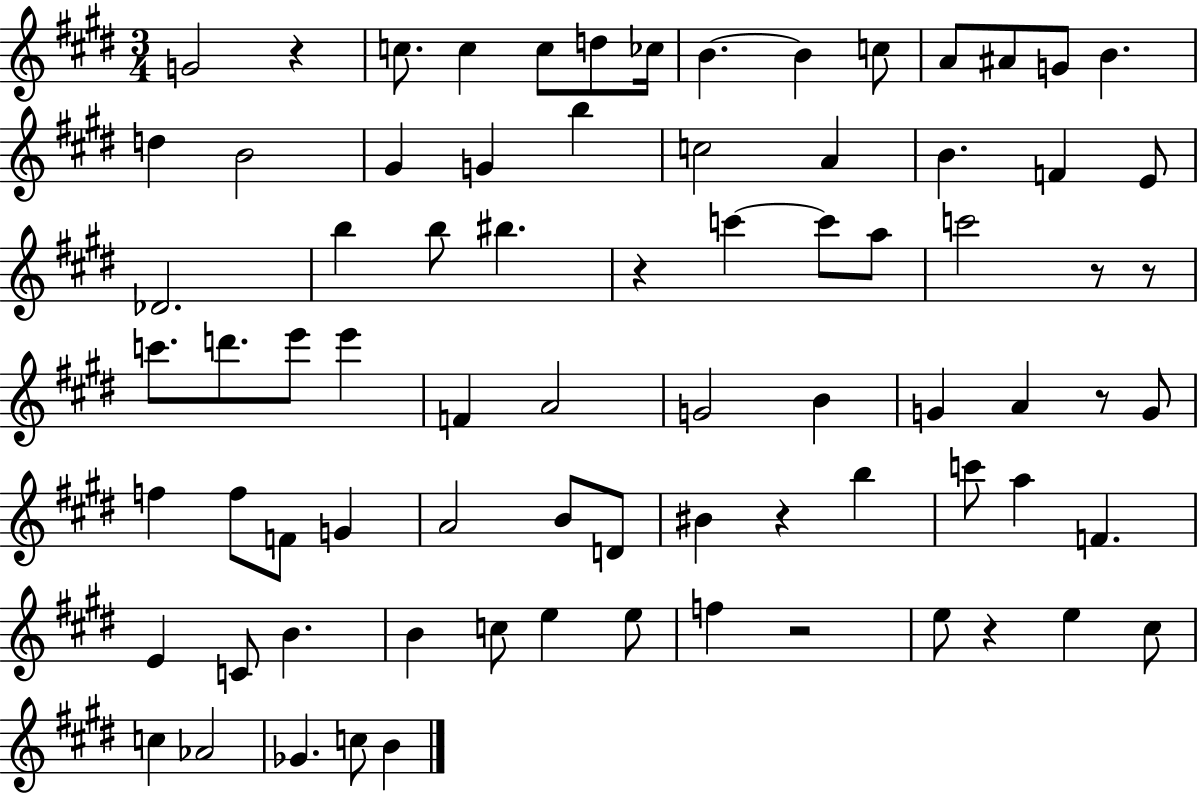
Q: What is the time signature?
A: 3/4